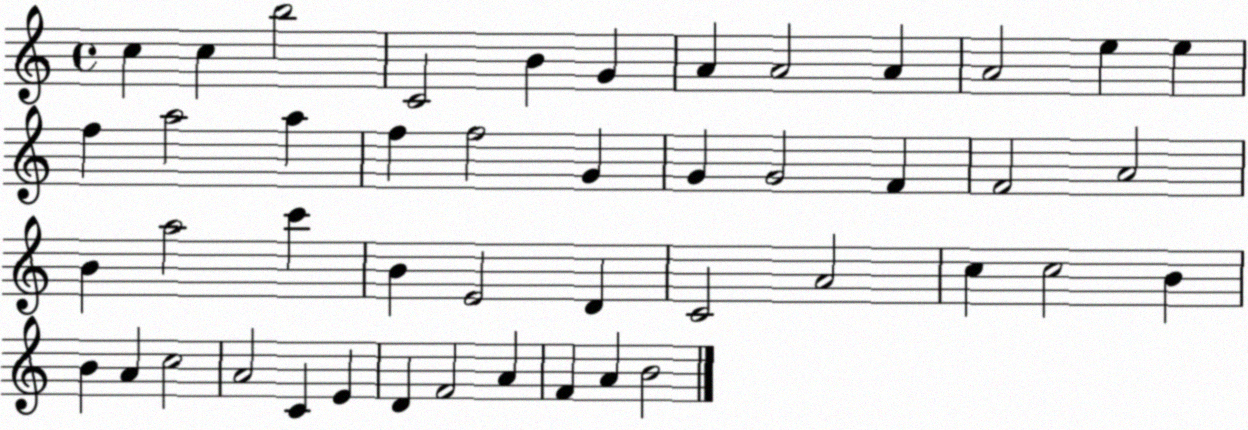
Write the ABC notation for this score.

X:1
T:
M:C
L:1/8
K:C
c2 c2 b4 | C4 B2 G2 | A2 A4 A2 | A4 e2 e2 |
f2 a4 a2 | f2 f4 G2 | G2 G4 F2 | F4 A4 |
B2 a4 c'2 | B2 E4 D2 | C4 A4 | c2 c4 B2 |
B2 A2 c4 | A4 C2 E2 | D2 F4 A2 | F2 A2 B4 |]